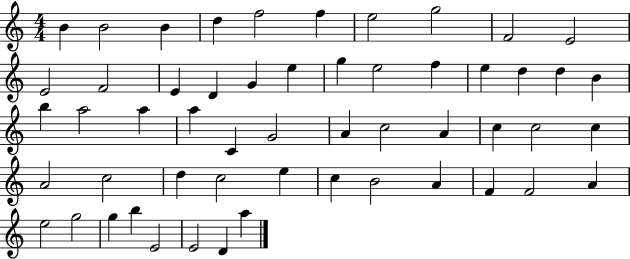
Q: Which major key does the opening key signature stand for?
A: C major